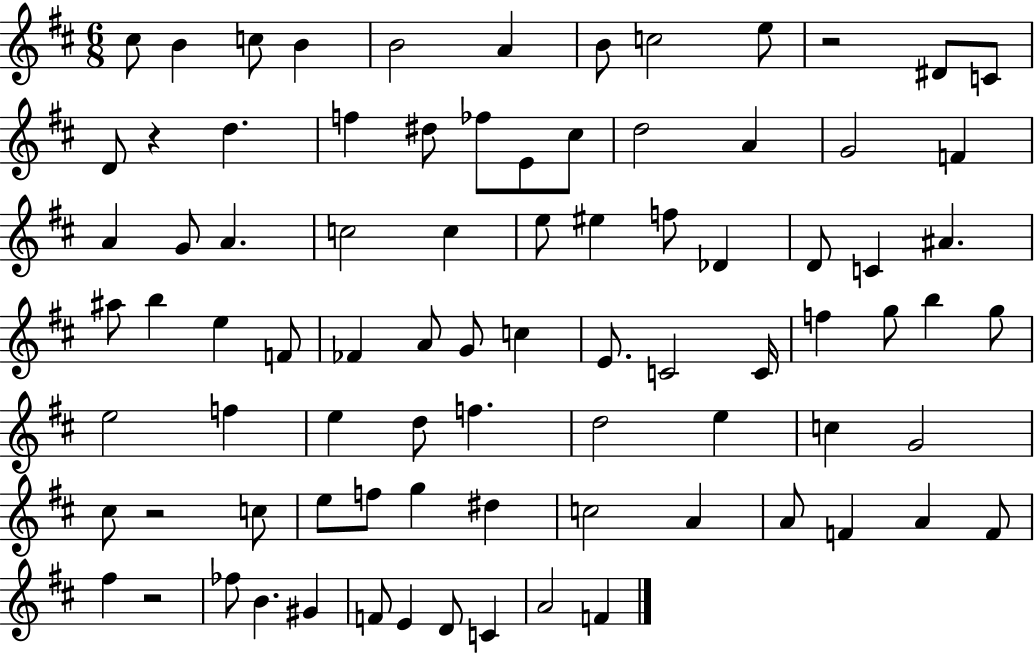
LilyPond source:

{
  \clef treble
  \numericTimeSignature
  \time 6/8
  \key d \major
  cis''8 b'4 c''8 b'4 | b'2 a'4 | b'8 c''2 e''8 | r2 dis'8 c'8 | \break d'8 r4 d''4. | f''4 dis''8 fes''8 e'8 cis''8 | d''2 a'4 | g'2 f'4 | \break a'4 g'8 a'4. | c''2 c''4 | e''8 eis''4 f''8 des'4 | d'8 c'4 ais'4. | \break ais''8 b''4 e''4 f'8 | fes'4 a'8 g'8 c''4 | e'8. c'2 c'16 | f''4 g''8 b''4 g''8 | \break e''2 f''4 | e''4 d''8 f''4. | d''2 e''4 | c''4 g'2 | \break cis''8 r2 c''8 | e''8 f''8 g''4 dis''4 | c''2 a'4 | a'8 f'4 a'4 f'8 | \break fis''4 r2 | fes''8 b'4. gis'4 | f'8 e'4 d'8 c'4 | a'2 f'4 | \break \bar "|."
}